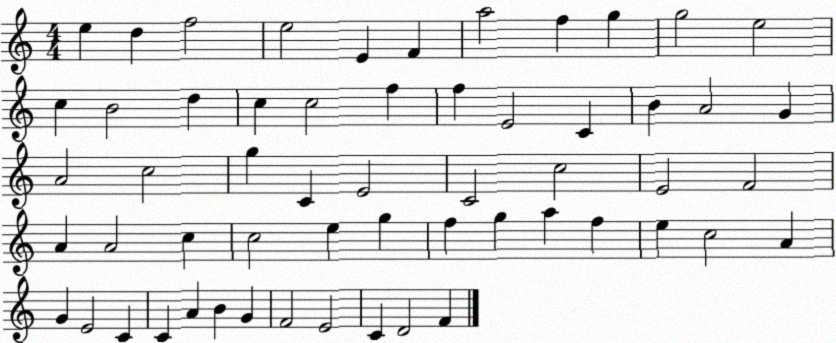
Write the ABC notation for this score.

X:1
T:
M:4/4
L:1/8
K:C
e2 d2 f4 | e4 E2 F2 | a4 f2 g2 | g4 e4 |
c2 B4 d2 | c2 c4 f2 | f2 E4 C2 | B2 A4 G2 |
A4 c4 | g2 C2 E4 | C4 c4 | E4 F4 |
A2 A4 c2 | c4 e2 g2 | f2 g2 a2 f2 | e2 c4 A2 |
G2 E4 C2 | C2 A2 B2 G2 | F4 E4 | C2 D4 F2 |]